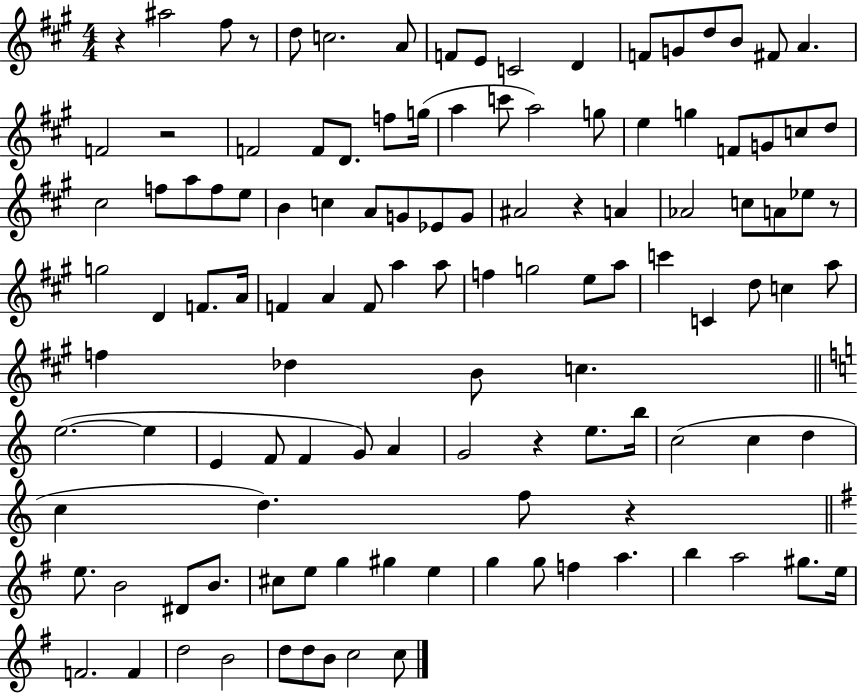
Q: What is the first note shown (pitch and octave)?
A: A#5